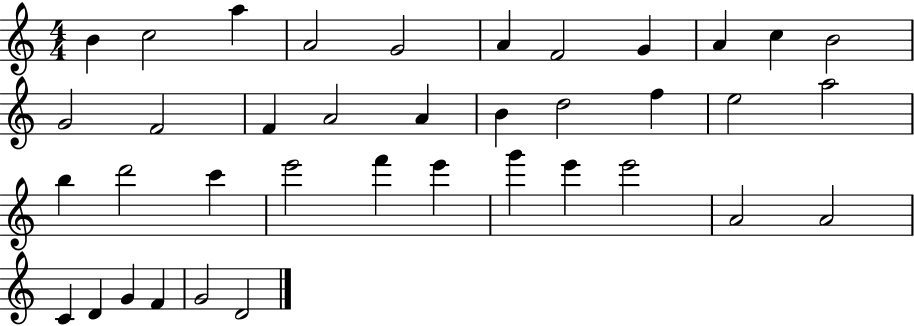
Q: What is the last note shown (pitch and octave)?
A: D4